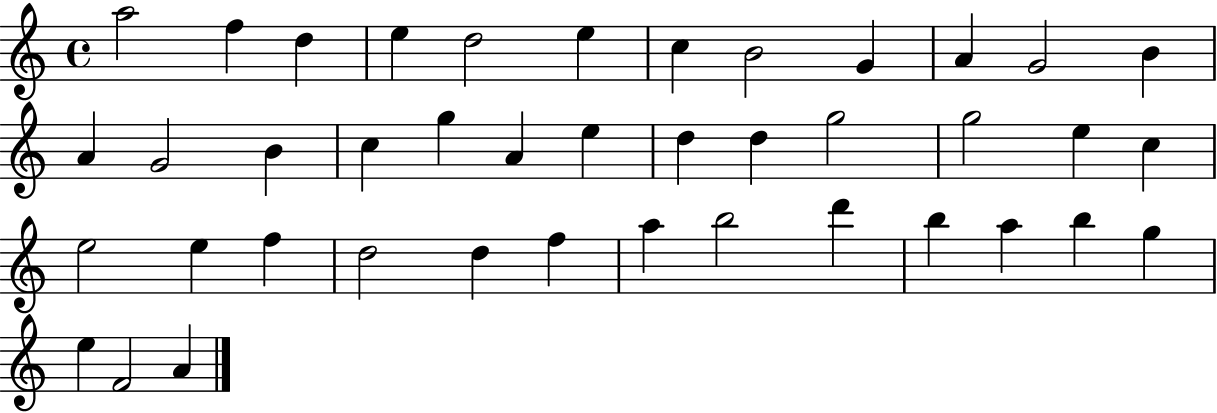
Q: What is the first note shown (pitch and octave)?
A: A5